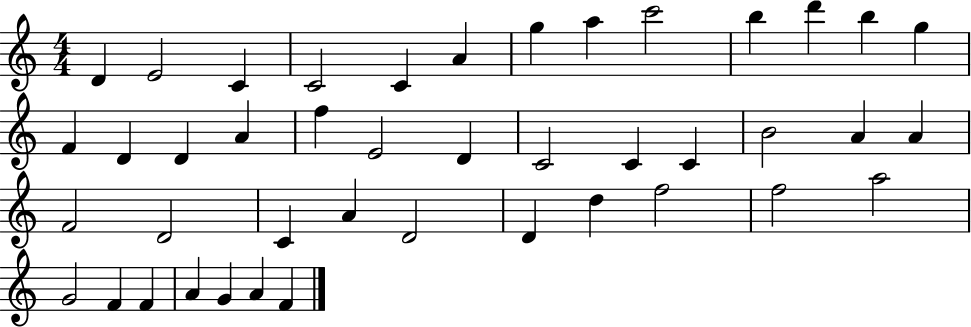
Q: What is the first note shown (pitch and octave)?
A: D4